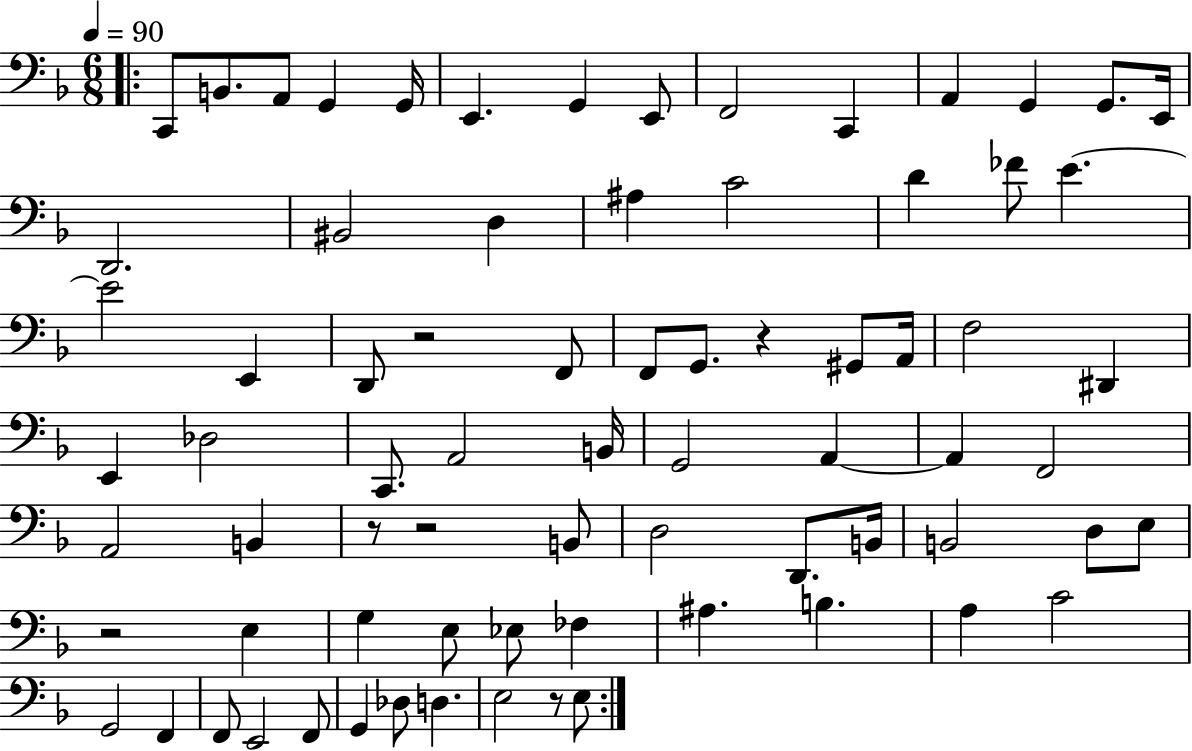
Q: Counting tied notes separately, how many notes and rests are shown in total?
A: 75